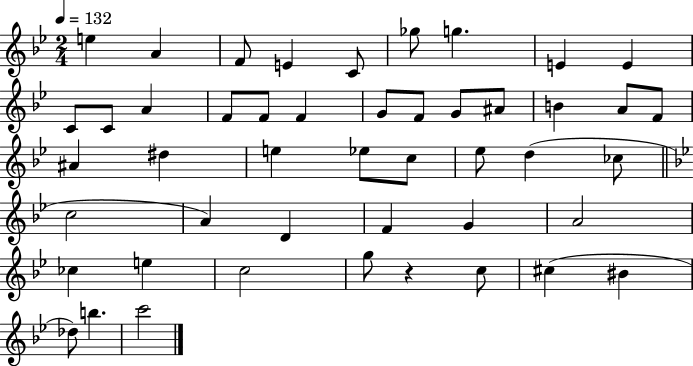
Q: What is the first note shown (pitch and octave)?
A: E5